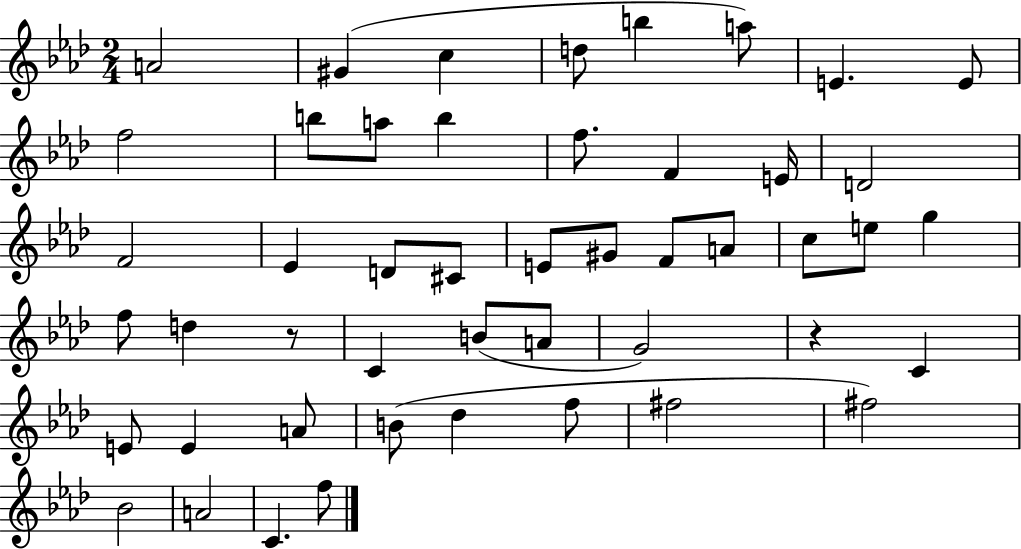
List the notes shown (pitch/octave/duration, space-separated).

A4/h G#4/q C5/q D5/e B5/q A5/e E4/q. E4/e F5/h B5/e A5/e B5/q F5/e. F4/q E4/s D4/h F4/h Eb4/q D4/e C#4/e E4/e G#4/e F4/e A4/e C5/e E5/e G5/q F5/e D5/q R/e C4/q B4/e A4/e G4/h R/q C4/q E4/e E4/q A4/e B4/e Db5/q F5/e F#5/h F#5/h Bb4/h A4/h C4/q. F5/e